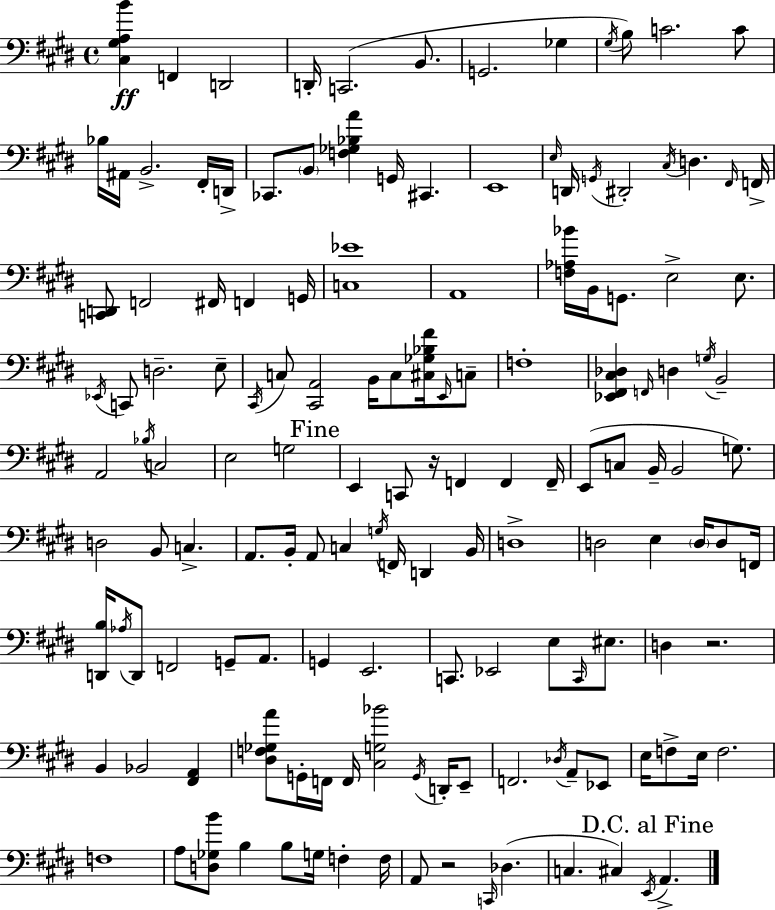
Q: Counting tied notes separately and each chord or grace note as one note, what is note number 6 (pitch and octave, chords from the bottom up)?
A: B2